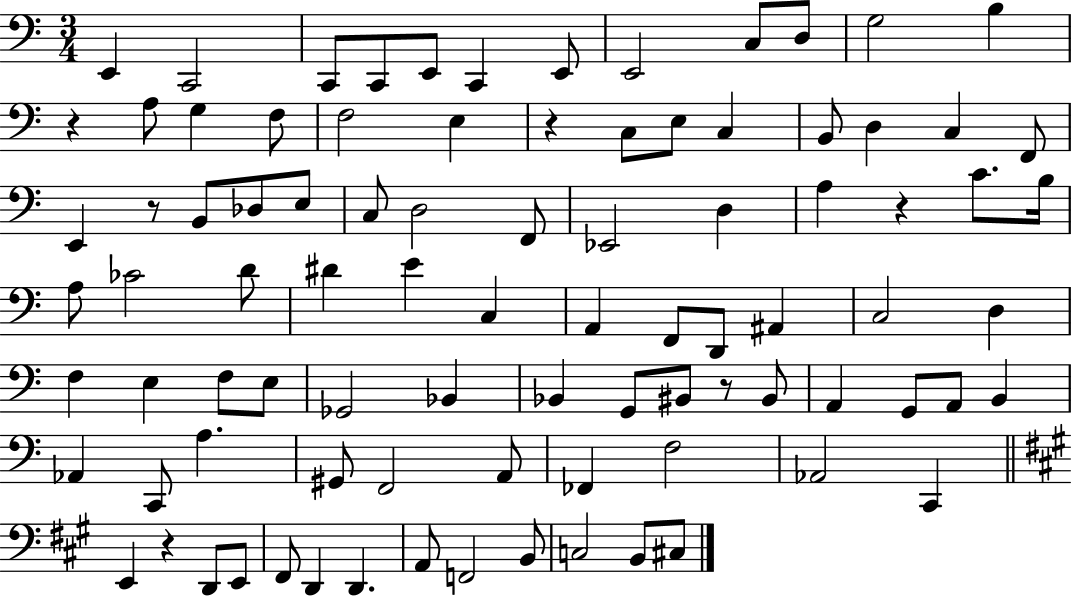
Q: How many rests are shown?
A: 6